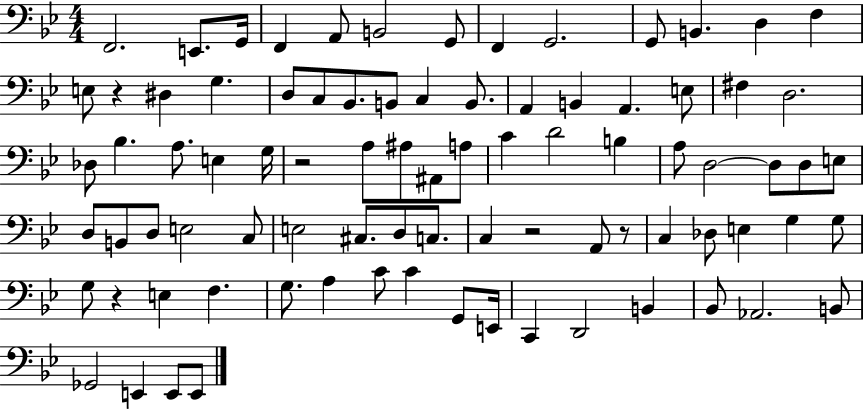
{
  \clef bass
  \numericTimeSignature
  \time 4/4
  \key bes \major
  f,2. e,8. g,16 | f,4 a,8 b,2 g,8 | f,4 g,2. | g,8 b,4. d4 f4 | \break e8 r4 dis4 g4. | d8 c8 bes,8. b,8 c4 b,8. | a,4 b,4 a,4. e8 | fis4 d2. | \break des8 bes4. a8. e4 g16 | r2 a8 ais8 ais,8 a8 | c'4 d'2 b4 | a8 d2~ d8 d8 e8 | \break d8 b,8 d8 e2 c8 | e2 cis8. d8 c8. | c4 r2 a,8 r8 | c4 des8 e4 g4 g8 | \break g8 r4 e4 f4. | g8. a4 c'8 c'4 g,8 e,16 | c,4 d,2 b,4 | bes,8 aes,2. b,8 | \break ges,2 e,4 e,8 e,8 | \bar "|."
}